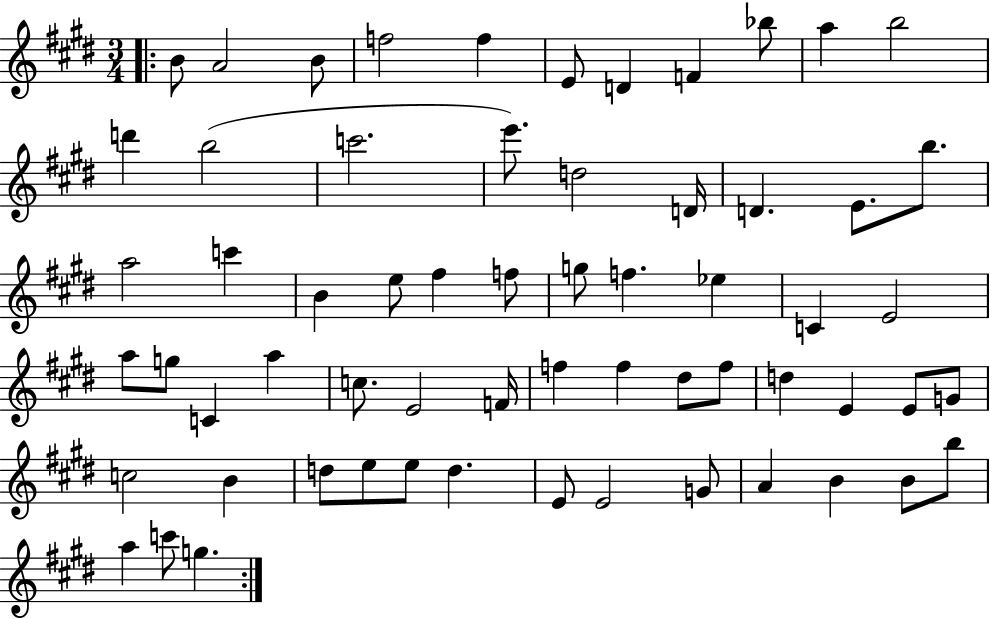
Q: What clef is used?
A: treble